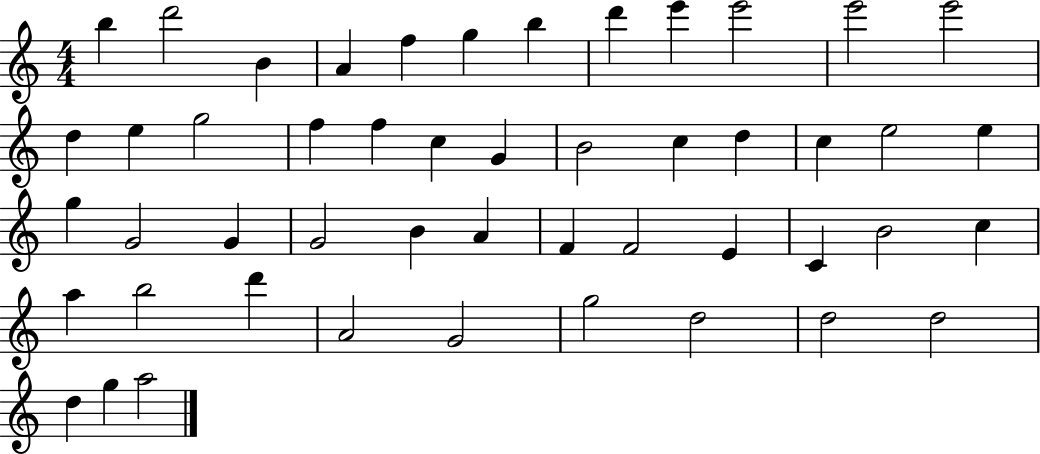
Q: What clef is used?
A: treble